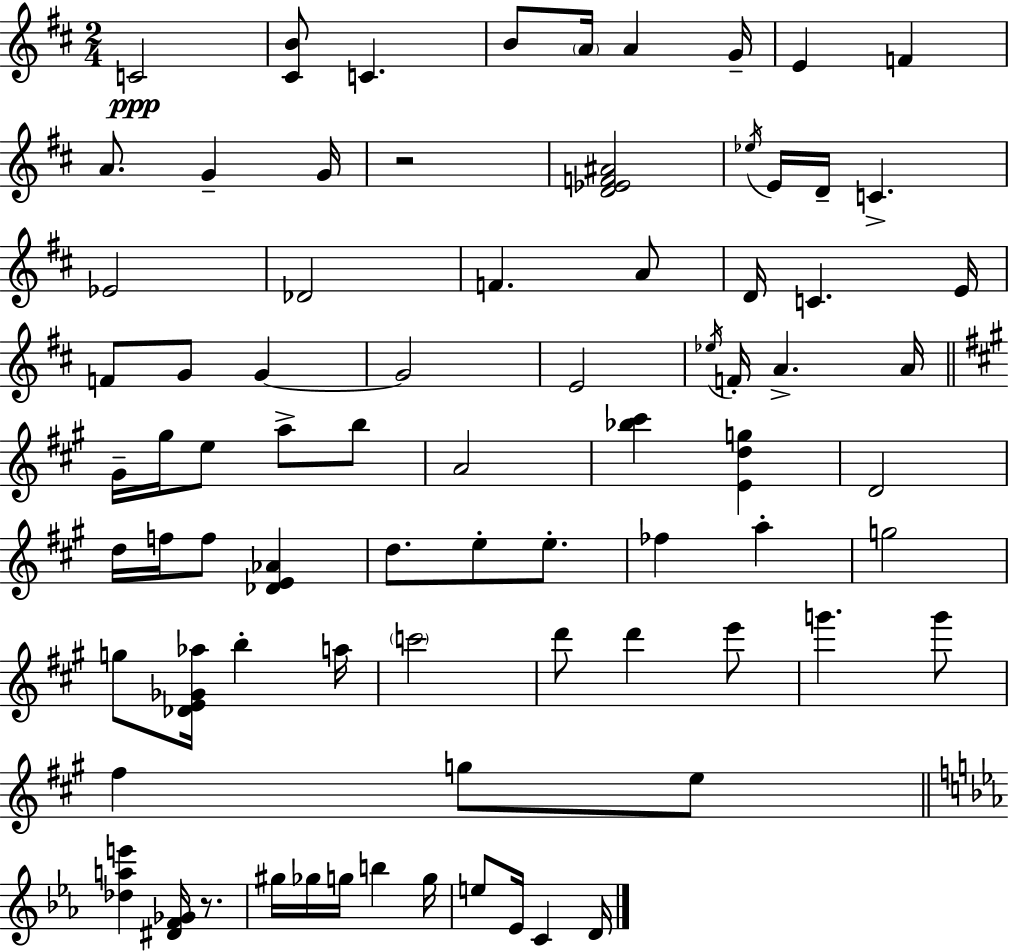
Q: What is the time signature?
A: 2/4